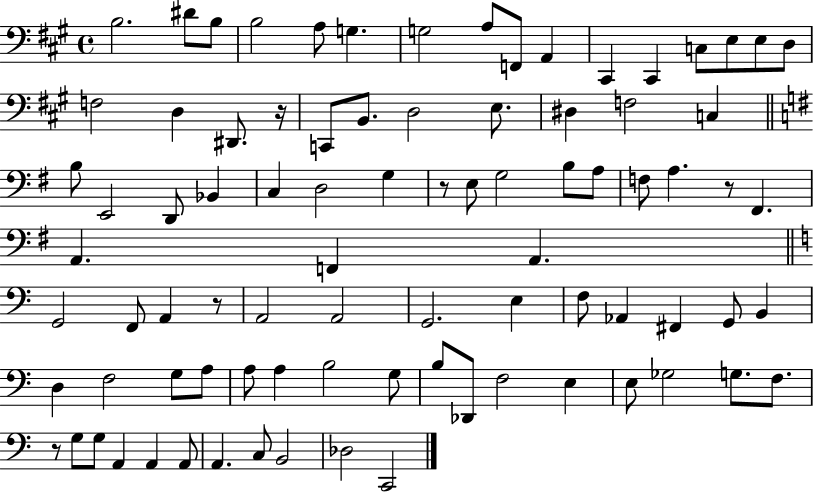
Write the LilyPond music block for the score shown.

{
  \clef bass
  \time 4/4
  \defaultTimeSignature
  \key a \major
  b2. dis'8 b8 | b2 a8 g4. | g2 a8 f,8 a,4 | cis,4 cis,4 c8 e8 e8 d8 | \break f2 d4 dis,8. r16 | c,8 b,8. d2 e8. | dis4 f2 c4 | \bar "||" \break \key g \major b8 e,2 d,8 bes,4 | c4 d2 g4 | r8 e8 g2 b8 a8 | f8 a4. r8 fis,4. | \break a,4. f,4 a,4. | \bar "||" \break \key c \major g,2 f,8 a,4 r8 | a,2 a,2 | g,2. e4 | f8 aes,4 fis,4 g,8 b,4 | \break d4 f2 g8 a8 | a8 a4 b2 g8 | b8 des,8 f2 e4 | e8 ges2 g8. f8. | \break r8 g8 g8 a,4 a,4 a,8 | a,4. c8 b,2 | des2 c,2 | \bar "|."
}